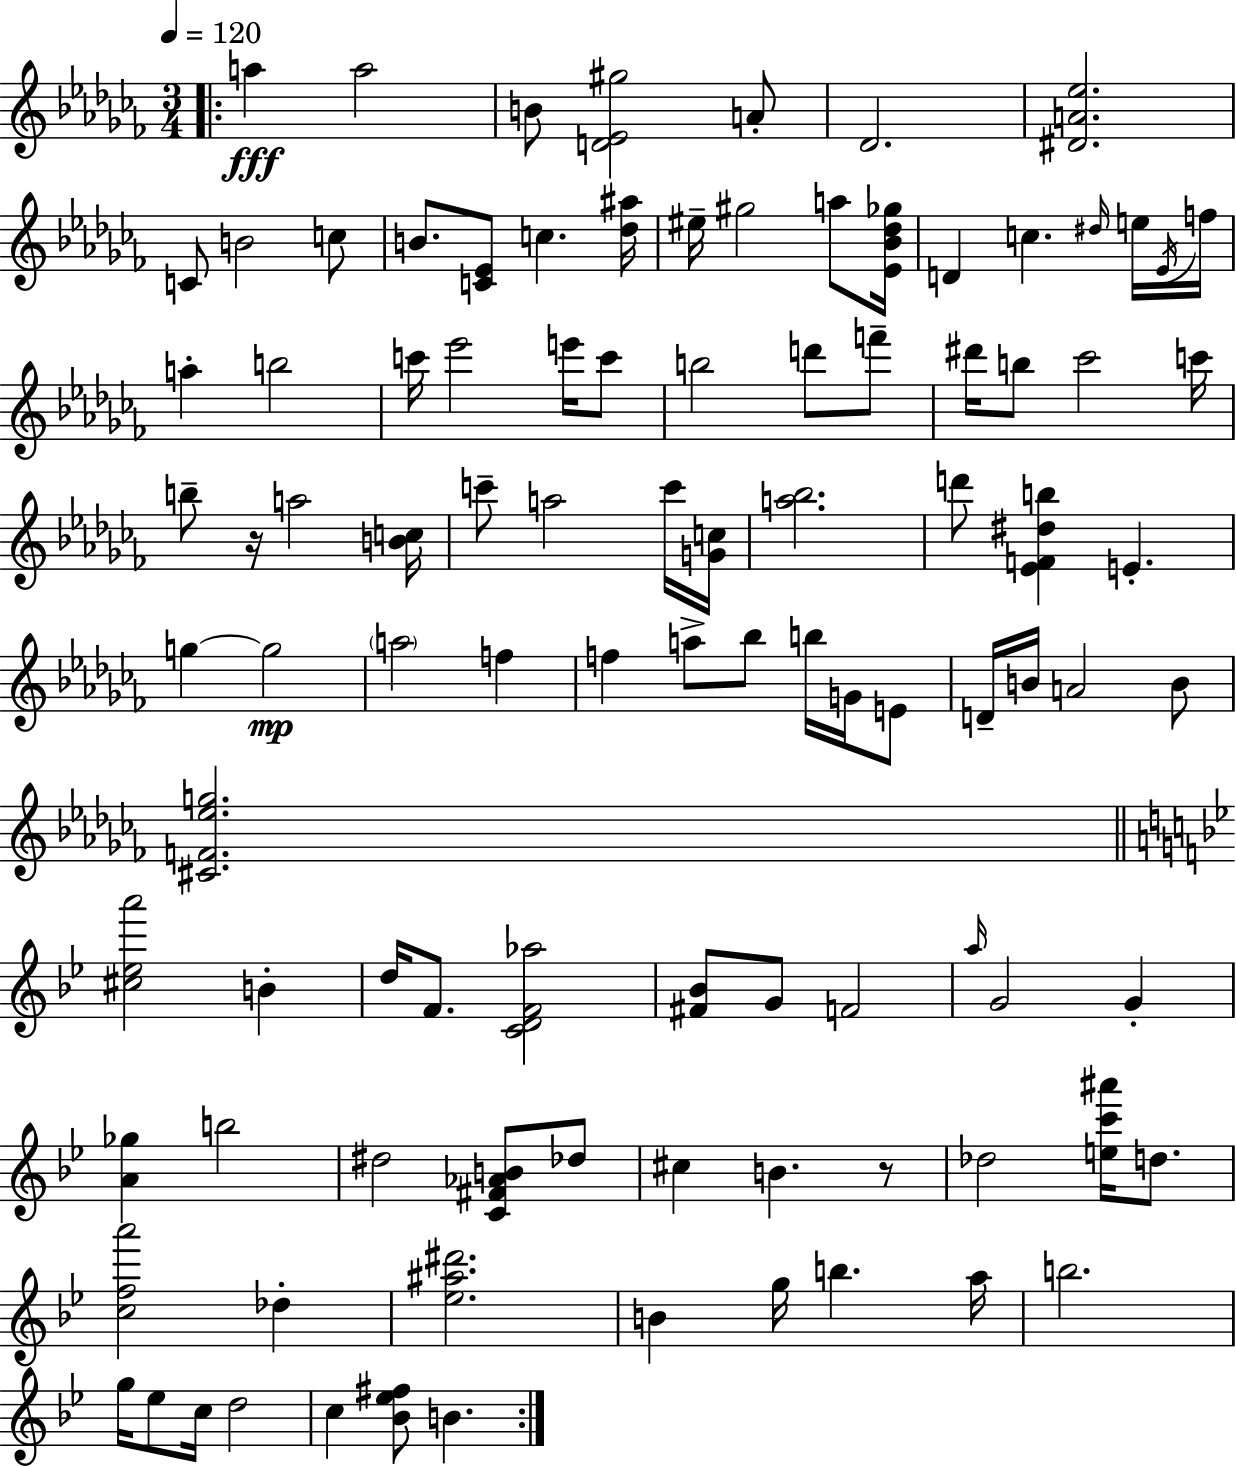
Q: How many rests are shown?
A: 2